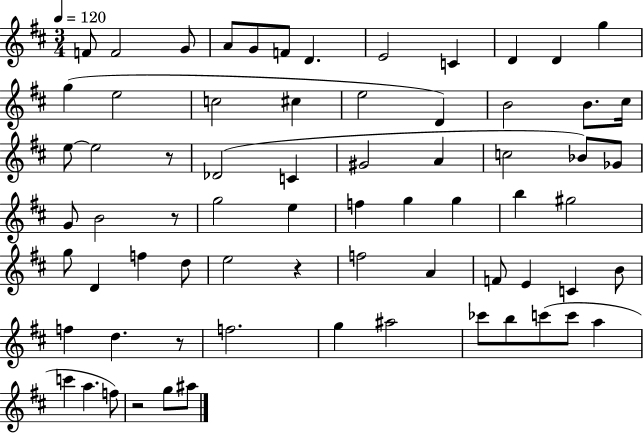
F4/e F4/h G4/e A4/e G4/e F4/e D4/q. E4/h C4/q D4/q D4/q G5/q G5/q E5/h C5/h C#5/q E5/h D4/q B4/h B4/e. C#5/s E5/e E5/h R/e Db4/h C4/q G#4/h A4/q C5/h Bb4/e Gb4/e G4/e B4/h R/e G5/h E5/q F5/q G5/q G5/q B5/q G#5/h G5/e D4/q F5/q D5/e E5/h R/q F5/h A4/q F4/e E4/q C4/q B4/e F5/q D5/q. R/e F5/h. G5/q A#5/h Cb6/e B5/e C6/e C6/e A5/q C6/q A5/q. F5/e R/h G5/e A#5/e